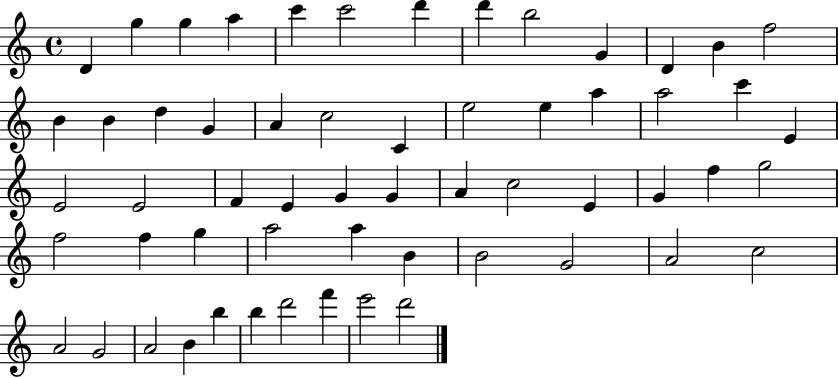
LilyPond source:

{
  \clef treble
  \time 4/4
  \defaultTimeSignature
  \key c \major
  d'4 g''4 g''4 a''4 | c'''4 c'''2 d'''4 | d'''4 b''2 g'4 | d'4 b'4 f''2 | \break b'4 b'4 d''4 g'4 | a'4 c''2 c'4 | e''2 e''4 a''4 | a''2 c'''4 e'4 | \break e'2 e'2 | f'4 e'4 g'4 g'4 | a'4 c''2 e'4 | g'4 f''4 g''2 | \break f''2 f''4 g''4 | a''2 a''4 b'4 | b'2 g'2 | a'2 c''2 | \break a'2 g'2 | a'2 b'4 b''4 | b''4 d'''2 f'''4 | e'''2 d'''2 | \break \bar "|."
}